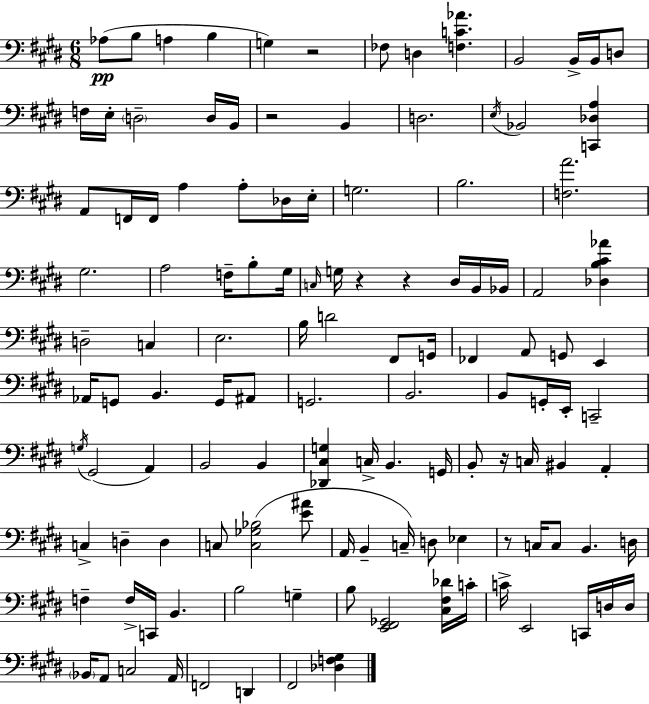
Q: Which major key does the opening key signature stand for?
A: E major